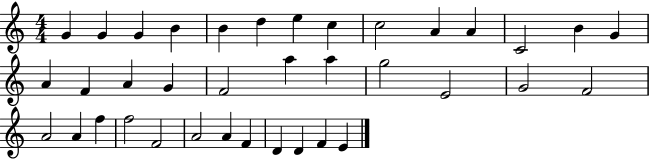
G4/q G4/q G4/q B4/q B4/q D5/q E5/q C5/q C5/h A4/q A4/q C4/h B4/q G4/q A4/q F4/q A4/q G4/q F4/h A5/q A5/q G5/h E4/h G4/h F4/h A4/h A4/q F5/q F5/h F4/h A4/h A4/q F4/q D4/q D4/q F4/q E4/q